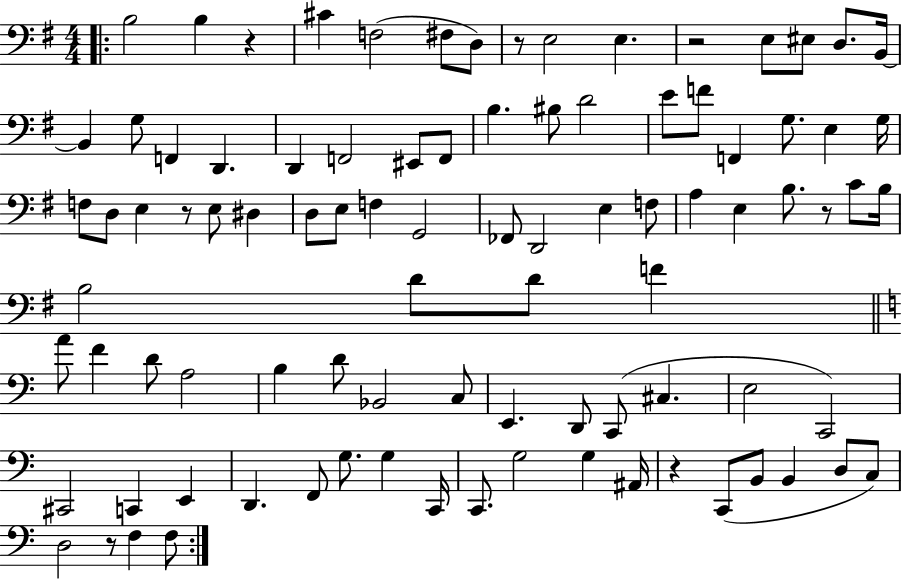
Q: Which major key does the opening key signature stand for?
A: G major